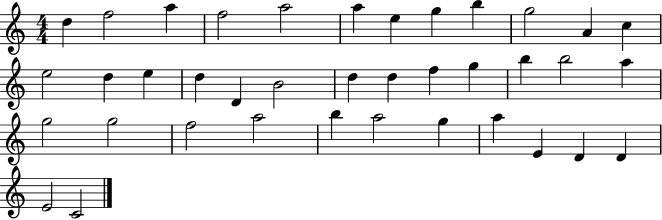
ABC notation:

X:1
T:
M:4/4
L:1/8
K:C
d2 f4 a2 | f4 a4 | a2 e2 g2 b2 | g4 A2 c2 |
e4 d2 e2 | d2 D2 B4 | d2 d2 f2 g2 | b2 b4 a2 |
g4 g4 | f4 a4 | b2 a4 g2 | a2 E2 D2 D2 |
E4 C4 |]